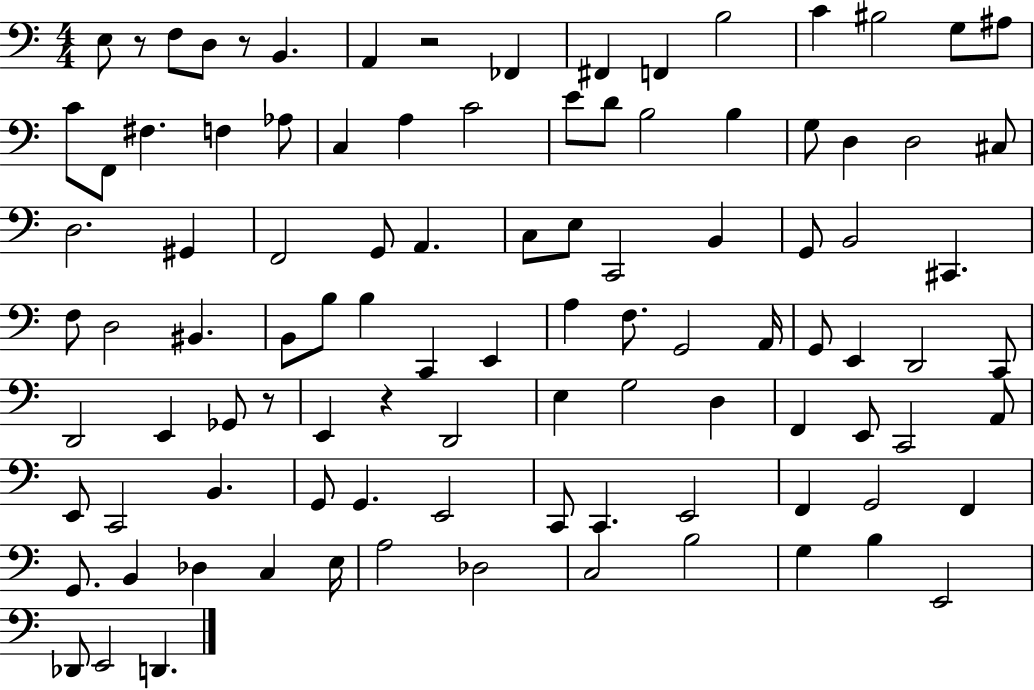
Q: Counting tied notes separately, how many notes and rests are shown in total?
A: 101